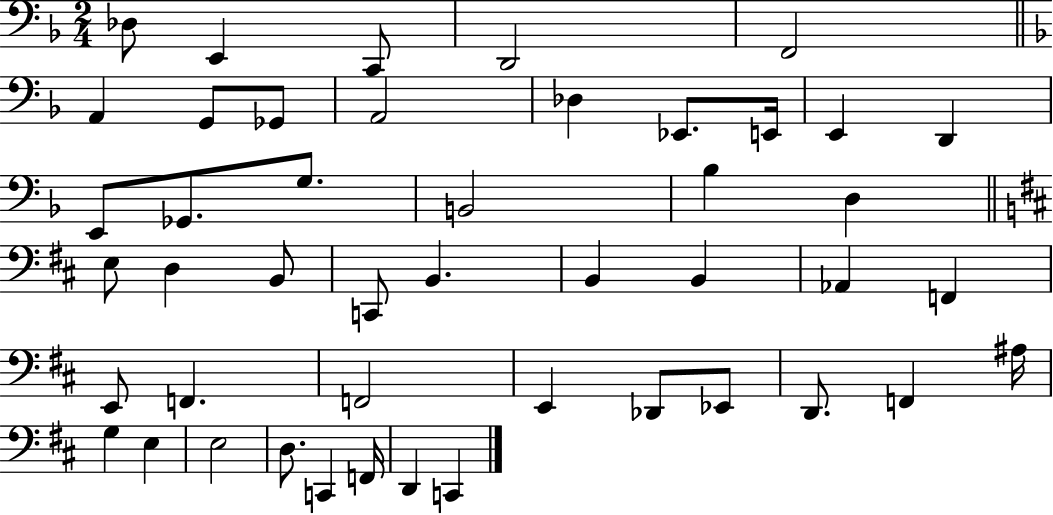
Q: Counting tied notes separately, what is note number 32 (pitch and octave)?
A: F2